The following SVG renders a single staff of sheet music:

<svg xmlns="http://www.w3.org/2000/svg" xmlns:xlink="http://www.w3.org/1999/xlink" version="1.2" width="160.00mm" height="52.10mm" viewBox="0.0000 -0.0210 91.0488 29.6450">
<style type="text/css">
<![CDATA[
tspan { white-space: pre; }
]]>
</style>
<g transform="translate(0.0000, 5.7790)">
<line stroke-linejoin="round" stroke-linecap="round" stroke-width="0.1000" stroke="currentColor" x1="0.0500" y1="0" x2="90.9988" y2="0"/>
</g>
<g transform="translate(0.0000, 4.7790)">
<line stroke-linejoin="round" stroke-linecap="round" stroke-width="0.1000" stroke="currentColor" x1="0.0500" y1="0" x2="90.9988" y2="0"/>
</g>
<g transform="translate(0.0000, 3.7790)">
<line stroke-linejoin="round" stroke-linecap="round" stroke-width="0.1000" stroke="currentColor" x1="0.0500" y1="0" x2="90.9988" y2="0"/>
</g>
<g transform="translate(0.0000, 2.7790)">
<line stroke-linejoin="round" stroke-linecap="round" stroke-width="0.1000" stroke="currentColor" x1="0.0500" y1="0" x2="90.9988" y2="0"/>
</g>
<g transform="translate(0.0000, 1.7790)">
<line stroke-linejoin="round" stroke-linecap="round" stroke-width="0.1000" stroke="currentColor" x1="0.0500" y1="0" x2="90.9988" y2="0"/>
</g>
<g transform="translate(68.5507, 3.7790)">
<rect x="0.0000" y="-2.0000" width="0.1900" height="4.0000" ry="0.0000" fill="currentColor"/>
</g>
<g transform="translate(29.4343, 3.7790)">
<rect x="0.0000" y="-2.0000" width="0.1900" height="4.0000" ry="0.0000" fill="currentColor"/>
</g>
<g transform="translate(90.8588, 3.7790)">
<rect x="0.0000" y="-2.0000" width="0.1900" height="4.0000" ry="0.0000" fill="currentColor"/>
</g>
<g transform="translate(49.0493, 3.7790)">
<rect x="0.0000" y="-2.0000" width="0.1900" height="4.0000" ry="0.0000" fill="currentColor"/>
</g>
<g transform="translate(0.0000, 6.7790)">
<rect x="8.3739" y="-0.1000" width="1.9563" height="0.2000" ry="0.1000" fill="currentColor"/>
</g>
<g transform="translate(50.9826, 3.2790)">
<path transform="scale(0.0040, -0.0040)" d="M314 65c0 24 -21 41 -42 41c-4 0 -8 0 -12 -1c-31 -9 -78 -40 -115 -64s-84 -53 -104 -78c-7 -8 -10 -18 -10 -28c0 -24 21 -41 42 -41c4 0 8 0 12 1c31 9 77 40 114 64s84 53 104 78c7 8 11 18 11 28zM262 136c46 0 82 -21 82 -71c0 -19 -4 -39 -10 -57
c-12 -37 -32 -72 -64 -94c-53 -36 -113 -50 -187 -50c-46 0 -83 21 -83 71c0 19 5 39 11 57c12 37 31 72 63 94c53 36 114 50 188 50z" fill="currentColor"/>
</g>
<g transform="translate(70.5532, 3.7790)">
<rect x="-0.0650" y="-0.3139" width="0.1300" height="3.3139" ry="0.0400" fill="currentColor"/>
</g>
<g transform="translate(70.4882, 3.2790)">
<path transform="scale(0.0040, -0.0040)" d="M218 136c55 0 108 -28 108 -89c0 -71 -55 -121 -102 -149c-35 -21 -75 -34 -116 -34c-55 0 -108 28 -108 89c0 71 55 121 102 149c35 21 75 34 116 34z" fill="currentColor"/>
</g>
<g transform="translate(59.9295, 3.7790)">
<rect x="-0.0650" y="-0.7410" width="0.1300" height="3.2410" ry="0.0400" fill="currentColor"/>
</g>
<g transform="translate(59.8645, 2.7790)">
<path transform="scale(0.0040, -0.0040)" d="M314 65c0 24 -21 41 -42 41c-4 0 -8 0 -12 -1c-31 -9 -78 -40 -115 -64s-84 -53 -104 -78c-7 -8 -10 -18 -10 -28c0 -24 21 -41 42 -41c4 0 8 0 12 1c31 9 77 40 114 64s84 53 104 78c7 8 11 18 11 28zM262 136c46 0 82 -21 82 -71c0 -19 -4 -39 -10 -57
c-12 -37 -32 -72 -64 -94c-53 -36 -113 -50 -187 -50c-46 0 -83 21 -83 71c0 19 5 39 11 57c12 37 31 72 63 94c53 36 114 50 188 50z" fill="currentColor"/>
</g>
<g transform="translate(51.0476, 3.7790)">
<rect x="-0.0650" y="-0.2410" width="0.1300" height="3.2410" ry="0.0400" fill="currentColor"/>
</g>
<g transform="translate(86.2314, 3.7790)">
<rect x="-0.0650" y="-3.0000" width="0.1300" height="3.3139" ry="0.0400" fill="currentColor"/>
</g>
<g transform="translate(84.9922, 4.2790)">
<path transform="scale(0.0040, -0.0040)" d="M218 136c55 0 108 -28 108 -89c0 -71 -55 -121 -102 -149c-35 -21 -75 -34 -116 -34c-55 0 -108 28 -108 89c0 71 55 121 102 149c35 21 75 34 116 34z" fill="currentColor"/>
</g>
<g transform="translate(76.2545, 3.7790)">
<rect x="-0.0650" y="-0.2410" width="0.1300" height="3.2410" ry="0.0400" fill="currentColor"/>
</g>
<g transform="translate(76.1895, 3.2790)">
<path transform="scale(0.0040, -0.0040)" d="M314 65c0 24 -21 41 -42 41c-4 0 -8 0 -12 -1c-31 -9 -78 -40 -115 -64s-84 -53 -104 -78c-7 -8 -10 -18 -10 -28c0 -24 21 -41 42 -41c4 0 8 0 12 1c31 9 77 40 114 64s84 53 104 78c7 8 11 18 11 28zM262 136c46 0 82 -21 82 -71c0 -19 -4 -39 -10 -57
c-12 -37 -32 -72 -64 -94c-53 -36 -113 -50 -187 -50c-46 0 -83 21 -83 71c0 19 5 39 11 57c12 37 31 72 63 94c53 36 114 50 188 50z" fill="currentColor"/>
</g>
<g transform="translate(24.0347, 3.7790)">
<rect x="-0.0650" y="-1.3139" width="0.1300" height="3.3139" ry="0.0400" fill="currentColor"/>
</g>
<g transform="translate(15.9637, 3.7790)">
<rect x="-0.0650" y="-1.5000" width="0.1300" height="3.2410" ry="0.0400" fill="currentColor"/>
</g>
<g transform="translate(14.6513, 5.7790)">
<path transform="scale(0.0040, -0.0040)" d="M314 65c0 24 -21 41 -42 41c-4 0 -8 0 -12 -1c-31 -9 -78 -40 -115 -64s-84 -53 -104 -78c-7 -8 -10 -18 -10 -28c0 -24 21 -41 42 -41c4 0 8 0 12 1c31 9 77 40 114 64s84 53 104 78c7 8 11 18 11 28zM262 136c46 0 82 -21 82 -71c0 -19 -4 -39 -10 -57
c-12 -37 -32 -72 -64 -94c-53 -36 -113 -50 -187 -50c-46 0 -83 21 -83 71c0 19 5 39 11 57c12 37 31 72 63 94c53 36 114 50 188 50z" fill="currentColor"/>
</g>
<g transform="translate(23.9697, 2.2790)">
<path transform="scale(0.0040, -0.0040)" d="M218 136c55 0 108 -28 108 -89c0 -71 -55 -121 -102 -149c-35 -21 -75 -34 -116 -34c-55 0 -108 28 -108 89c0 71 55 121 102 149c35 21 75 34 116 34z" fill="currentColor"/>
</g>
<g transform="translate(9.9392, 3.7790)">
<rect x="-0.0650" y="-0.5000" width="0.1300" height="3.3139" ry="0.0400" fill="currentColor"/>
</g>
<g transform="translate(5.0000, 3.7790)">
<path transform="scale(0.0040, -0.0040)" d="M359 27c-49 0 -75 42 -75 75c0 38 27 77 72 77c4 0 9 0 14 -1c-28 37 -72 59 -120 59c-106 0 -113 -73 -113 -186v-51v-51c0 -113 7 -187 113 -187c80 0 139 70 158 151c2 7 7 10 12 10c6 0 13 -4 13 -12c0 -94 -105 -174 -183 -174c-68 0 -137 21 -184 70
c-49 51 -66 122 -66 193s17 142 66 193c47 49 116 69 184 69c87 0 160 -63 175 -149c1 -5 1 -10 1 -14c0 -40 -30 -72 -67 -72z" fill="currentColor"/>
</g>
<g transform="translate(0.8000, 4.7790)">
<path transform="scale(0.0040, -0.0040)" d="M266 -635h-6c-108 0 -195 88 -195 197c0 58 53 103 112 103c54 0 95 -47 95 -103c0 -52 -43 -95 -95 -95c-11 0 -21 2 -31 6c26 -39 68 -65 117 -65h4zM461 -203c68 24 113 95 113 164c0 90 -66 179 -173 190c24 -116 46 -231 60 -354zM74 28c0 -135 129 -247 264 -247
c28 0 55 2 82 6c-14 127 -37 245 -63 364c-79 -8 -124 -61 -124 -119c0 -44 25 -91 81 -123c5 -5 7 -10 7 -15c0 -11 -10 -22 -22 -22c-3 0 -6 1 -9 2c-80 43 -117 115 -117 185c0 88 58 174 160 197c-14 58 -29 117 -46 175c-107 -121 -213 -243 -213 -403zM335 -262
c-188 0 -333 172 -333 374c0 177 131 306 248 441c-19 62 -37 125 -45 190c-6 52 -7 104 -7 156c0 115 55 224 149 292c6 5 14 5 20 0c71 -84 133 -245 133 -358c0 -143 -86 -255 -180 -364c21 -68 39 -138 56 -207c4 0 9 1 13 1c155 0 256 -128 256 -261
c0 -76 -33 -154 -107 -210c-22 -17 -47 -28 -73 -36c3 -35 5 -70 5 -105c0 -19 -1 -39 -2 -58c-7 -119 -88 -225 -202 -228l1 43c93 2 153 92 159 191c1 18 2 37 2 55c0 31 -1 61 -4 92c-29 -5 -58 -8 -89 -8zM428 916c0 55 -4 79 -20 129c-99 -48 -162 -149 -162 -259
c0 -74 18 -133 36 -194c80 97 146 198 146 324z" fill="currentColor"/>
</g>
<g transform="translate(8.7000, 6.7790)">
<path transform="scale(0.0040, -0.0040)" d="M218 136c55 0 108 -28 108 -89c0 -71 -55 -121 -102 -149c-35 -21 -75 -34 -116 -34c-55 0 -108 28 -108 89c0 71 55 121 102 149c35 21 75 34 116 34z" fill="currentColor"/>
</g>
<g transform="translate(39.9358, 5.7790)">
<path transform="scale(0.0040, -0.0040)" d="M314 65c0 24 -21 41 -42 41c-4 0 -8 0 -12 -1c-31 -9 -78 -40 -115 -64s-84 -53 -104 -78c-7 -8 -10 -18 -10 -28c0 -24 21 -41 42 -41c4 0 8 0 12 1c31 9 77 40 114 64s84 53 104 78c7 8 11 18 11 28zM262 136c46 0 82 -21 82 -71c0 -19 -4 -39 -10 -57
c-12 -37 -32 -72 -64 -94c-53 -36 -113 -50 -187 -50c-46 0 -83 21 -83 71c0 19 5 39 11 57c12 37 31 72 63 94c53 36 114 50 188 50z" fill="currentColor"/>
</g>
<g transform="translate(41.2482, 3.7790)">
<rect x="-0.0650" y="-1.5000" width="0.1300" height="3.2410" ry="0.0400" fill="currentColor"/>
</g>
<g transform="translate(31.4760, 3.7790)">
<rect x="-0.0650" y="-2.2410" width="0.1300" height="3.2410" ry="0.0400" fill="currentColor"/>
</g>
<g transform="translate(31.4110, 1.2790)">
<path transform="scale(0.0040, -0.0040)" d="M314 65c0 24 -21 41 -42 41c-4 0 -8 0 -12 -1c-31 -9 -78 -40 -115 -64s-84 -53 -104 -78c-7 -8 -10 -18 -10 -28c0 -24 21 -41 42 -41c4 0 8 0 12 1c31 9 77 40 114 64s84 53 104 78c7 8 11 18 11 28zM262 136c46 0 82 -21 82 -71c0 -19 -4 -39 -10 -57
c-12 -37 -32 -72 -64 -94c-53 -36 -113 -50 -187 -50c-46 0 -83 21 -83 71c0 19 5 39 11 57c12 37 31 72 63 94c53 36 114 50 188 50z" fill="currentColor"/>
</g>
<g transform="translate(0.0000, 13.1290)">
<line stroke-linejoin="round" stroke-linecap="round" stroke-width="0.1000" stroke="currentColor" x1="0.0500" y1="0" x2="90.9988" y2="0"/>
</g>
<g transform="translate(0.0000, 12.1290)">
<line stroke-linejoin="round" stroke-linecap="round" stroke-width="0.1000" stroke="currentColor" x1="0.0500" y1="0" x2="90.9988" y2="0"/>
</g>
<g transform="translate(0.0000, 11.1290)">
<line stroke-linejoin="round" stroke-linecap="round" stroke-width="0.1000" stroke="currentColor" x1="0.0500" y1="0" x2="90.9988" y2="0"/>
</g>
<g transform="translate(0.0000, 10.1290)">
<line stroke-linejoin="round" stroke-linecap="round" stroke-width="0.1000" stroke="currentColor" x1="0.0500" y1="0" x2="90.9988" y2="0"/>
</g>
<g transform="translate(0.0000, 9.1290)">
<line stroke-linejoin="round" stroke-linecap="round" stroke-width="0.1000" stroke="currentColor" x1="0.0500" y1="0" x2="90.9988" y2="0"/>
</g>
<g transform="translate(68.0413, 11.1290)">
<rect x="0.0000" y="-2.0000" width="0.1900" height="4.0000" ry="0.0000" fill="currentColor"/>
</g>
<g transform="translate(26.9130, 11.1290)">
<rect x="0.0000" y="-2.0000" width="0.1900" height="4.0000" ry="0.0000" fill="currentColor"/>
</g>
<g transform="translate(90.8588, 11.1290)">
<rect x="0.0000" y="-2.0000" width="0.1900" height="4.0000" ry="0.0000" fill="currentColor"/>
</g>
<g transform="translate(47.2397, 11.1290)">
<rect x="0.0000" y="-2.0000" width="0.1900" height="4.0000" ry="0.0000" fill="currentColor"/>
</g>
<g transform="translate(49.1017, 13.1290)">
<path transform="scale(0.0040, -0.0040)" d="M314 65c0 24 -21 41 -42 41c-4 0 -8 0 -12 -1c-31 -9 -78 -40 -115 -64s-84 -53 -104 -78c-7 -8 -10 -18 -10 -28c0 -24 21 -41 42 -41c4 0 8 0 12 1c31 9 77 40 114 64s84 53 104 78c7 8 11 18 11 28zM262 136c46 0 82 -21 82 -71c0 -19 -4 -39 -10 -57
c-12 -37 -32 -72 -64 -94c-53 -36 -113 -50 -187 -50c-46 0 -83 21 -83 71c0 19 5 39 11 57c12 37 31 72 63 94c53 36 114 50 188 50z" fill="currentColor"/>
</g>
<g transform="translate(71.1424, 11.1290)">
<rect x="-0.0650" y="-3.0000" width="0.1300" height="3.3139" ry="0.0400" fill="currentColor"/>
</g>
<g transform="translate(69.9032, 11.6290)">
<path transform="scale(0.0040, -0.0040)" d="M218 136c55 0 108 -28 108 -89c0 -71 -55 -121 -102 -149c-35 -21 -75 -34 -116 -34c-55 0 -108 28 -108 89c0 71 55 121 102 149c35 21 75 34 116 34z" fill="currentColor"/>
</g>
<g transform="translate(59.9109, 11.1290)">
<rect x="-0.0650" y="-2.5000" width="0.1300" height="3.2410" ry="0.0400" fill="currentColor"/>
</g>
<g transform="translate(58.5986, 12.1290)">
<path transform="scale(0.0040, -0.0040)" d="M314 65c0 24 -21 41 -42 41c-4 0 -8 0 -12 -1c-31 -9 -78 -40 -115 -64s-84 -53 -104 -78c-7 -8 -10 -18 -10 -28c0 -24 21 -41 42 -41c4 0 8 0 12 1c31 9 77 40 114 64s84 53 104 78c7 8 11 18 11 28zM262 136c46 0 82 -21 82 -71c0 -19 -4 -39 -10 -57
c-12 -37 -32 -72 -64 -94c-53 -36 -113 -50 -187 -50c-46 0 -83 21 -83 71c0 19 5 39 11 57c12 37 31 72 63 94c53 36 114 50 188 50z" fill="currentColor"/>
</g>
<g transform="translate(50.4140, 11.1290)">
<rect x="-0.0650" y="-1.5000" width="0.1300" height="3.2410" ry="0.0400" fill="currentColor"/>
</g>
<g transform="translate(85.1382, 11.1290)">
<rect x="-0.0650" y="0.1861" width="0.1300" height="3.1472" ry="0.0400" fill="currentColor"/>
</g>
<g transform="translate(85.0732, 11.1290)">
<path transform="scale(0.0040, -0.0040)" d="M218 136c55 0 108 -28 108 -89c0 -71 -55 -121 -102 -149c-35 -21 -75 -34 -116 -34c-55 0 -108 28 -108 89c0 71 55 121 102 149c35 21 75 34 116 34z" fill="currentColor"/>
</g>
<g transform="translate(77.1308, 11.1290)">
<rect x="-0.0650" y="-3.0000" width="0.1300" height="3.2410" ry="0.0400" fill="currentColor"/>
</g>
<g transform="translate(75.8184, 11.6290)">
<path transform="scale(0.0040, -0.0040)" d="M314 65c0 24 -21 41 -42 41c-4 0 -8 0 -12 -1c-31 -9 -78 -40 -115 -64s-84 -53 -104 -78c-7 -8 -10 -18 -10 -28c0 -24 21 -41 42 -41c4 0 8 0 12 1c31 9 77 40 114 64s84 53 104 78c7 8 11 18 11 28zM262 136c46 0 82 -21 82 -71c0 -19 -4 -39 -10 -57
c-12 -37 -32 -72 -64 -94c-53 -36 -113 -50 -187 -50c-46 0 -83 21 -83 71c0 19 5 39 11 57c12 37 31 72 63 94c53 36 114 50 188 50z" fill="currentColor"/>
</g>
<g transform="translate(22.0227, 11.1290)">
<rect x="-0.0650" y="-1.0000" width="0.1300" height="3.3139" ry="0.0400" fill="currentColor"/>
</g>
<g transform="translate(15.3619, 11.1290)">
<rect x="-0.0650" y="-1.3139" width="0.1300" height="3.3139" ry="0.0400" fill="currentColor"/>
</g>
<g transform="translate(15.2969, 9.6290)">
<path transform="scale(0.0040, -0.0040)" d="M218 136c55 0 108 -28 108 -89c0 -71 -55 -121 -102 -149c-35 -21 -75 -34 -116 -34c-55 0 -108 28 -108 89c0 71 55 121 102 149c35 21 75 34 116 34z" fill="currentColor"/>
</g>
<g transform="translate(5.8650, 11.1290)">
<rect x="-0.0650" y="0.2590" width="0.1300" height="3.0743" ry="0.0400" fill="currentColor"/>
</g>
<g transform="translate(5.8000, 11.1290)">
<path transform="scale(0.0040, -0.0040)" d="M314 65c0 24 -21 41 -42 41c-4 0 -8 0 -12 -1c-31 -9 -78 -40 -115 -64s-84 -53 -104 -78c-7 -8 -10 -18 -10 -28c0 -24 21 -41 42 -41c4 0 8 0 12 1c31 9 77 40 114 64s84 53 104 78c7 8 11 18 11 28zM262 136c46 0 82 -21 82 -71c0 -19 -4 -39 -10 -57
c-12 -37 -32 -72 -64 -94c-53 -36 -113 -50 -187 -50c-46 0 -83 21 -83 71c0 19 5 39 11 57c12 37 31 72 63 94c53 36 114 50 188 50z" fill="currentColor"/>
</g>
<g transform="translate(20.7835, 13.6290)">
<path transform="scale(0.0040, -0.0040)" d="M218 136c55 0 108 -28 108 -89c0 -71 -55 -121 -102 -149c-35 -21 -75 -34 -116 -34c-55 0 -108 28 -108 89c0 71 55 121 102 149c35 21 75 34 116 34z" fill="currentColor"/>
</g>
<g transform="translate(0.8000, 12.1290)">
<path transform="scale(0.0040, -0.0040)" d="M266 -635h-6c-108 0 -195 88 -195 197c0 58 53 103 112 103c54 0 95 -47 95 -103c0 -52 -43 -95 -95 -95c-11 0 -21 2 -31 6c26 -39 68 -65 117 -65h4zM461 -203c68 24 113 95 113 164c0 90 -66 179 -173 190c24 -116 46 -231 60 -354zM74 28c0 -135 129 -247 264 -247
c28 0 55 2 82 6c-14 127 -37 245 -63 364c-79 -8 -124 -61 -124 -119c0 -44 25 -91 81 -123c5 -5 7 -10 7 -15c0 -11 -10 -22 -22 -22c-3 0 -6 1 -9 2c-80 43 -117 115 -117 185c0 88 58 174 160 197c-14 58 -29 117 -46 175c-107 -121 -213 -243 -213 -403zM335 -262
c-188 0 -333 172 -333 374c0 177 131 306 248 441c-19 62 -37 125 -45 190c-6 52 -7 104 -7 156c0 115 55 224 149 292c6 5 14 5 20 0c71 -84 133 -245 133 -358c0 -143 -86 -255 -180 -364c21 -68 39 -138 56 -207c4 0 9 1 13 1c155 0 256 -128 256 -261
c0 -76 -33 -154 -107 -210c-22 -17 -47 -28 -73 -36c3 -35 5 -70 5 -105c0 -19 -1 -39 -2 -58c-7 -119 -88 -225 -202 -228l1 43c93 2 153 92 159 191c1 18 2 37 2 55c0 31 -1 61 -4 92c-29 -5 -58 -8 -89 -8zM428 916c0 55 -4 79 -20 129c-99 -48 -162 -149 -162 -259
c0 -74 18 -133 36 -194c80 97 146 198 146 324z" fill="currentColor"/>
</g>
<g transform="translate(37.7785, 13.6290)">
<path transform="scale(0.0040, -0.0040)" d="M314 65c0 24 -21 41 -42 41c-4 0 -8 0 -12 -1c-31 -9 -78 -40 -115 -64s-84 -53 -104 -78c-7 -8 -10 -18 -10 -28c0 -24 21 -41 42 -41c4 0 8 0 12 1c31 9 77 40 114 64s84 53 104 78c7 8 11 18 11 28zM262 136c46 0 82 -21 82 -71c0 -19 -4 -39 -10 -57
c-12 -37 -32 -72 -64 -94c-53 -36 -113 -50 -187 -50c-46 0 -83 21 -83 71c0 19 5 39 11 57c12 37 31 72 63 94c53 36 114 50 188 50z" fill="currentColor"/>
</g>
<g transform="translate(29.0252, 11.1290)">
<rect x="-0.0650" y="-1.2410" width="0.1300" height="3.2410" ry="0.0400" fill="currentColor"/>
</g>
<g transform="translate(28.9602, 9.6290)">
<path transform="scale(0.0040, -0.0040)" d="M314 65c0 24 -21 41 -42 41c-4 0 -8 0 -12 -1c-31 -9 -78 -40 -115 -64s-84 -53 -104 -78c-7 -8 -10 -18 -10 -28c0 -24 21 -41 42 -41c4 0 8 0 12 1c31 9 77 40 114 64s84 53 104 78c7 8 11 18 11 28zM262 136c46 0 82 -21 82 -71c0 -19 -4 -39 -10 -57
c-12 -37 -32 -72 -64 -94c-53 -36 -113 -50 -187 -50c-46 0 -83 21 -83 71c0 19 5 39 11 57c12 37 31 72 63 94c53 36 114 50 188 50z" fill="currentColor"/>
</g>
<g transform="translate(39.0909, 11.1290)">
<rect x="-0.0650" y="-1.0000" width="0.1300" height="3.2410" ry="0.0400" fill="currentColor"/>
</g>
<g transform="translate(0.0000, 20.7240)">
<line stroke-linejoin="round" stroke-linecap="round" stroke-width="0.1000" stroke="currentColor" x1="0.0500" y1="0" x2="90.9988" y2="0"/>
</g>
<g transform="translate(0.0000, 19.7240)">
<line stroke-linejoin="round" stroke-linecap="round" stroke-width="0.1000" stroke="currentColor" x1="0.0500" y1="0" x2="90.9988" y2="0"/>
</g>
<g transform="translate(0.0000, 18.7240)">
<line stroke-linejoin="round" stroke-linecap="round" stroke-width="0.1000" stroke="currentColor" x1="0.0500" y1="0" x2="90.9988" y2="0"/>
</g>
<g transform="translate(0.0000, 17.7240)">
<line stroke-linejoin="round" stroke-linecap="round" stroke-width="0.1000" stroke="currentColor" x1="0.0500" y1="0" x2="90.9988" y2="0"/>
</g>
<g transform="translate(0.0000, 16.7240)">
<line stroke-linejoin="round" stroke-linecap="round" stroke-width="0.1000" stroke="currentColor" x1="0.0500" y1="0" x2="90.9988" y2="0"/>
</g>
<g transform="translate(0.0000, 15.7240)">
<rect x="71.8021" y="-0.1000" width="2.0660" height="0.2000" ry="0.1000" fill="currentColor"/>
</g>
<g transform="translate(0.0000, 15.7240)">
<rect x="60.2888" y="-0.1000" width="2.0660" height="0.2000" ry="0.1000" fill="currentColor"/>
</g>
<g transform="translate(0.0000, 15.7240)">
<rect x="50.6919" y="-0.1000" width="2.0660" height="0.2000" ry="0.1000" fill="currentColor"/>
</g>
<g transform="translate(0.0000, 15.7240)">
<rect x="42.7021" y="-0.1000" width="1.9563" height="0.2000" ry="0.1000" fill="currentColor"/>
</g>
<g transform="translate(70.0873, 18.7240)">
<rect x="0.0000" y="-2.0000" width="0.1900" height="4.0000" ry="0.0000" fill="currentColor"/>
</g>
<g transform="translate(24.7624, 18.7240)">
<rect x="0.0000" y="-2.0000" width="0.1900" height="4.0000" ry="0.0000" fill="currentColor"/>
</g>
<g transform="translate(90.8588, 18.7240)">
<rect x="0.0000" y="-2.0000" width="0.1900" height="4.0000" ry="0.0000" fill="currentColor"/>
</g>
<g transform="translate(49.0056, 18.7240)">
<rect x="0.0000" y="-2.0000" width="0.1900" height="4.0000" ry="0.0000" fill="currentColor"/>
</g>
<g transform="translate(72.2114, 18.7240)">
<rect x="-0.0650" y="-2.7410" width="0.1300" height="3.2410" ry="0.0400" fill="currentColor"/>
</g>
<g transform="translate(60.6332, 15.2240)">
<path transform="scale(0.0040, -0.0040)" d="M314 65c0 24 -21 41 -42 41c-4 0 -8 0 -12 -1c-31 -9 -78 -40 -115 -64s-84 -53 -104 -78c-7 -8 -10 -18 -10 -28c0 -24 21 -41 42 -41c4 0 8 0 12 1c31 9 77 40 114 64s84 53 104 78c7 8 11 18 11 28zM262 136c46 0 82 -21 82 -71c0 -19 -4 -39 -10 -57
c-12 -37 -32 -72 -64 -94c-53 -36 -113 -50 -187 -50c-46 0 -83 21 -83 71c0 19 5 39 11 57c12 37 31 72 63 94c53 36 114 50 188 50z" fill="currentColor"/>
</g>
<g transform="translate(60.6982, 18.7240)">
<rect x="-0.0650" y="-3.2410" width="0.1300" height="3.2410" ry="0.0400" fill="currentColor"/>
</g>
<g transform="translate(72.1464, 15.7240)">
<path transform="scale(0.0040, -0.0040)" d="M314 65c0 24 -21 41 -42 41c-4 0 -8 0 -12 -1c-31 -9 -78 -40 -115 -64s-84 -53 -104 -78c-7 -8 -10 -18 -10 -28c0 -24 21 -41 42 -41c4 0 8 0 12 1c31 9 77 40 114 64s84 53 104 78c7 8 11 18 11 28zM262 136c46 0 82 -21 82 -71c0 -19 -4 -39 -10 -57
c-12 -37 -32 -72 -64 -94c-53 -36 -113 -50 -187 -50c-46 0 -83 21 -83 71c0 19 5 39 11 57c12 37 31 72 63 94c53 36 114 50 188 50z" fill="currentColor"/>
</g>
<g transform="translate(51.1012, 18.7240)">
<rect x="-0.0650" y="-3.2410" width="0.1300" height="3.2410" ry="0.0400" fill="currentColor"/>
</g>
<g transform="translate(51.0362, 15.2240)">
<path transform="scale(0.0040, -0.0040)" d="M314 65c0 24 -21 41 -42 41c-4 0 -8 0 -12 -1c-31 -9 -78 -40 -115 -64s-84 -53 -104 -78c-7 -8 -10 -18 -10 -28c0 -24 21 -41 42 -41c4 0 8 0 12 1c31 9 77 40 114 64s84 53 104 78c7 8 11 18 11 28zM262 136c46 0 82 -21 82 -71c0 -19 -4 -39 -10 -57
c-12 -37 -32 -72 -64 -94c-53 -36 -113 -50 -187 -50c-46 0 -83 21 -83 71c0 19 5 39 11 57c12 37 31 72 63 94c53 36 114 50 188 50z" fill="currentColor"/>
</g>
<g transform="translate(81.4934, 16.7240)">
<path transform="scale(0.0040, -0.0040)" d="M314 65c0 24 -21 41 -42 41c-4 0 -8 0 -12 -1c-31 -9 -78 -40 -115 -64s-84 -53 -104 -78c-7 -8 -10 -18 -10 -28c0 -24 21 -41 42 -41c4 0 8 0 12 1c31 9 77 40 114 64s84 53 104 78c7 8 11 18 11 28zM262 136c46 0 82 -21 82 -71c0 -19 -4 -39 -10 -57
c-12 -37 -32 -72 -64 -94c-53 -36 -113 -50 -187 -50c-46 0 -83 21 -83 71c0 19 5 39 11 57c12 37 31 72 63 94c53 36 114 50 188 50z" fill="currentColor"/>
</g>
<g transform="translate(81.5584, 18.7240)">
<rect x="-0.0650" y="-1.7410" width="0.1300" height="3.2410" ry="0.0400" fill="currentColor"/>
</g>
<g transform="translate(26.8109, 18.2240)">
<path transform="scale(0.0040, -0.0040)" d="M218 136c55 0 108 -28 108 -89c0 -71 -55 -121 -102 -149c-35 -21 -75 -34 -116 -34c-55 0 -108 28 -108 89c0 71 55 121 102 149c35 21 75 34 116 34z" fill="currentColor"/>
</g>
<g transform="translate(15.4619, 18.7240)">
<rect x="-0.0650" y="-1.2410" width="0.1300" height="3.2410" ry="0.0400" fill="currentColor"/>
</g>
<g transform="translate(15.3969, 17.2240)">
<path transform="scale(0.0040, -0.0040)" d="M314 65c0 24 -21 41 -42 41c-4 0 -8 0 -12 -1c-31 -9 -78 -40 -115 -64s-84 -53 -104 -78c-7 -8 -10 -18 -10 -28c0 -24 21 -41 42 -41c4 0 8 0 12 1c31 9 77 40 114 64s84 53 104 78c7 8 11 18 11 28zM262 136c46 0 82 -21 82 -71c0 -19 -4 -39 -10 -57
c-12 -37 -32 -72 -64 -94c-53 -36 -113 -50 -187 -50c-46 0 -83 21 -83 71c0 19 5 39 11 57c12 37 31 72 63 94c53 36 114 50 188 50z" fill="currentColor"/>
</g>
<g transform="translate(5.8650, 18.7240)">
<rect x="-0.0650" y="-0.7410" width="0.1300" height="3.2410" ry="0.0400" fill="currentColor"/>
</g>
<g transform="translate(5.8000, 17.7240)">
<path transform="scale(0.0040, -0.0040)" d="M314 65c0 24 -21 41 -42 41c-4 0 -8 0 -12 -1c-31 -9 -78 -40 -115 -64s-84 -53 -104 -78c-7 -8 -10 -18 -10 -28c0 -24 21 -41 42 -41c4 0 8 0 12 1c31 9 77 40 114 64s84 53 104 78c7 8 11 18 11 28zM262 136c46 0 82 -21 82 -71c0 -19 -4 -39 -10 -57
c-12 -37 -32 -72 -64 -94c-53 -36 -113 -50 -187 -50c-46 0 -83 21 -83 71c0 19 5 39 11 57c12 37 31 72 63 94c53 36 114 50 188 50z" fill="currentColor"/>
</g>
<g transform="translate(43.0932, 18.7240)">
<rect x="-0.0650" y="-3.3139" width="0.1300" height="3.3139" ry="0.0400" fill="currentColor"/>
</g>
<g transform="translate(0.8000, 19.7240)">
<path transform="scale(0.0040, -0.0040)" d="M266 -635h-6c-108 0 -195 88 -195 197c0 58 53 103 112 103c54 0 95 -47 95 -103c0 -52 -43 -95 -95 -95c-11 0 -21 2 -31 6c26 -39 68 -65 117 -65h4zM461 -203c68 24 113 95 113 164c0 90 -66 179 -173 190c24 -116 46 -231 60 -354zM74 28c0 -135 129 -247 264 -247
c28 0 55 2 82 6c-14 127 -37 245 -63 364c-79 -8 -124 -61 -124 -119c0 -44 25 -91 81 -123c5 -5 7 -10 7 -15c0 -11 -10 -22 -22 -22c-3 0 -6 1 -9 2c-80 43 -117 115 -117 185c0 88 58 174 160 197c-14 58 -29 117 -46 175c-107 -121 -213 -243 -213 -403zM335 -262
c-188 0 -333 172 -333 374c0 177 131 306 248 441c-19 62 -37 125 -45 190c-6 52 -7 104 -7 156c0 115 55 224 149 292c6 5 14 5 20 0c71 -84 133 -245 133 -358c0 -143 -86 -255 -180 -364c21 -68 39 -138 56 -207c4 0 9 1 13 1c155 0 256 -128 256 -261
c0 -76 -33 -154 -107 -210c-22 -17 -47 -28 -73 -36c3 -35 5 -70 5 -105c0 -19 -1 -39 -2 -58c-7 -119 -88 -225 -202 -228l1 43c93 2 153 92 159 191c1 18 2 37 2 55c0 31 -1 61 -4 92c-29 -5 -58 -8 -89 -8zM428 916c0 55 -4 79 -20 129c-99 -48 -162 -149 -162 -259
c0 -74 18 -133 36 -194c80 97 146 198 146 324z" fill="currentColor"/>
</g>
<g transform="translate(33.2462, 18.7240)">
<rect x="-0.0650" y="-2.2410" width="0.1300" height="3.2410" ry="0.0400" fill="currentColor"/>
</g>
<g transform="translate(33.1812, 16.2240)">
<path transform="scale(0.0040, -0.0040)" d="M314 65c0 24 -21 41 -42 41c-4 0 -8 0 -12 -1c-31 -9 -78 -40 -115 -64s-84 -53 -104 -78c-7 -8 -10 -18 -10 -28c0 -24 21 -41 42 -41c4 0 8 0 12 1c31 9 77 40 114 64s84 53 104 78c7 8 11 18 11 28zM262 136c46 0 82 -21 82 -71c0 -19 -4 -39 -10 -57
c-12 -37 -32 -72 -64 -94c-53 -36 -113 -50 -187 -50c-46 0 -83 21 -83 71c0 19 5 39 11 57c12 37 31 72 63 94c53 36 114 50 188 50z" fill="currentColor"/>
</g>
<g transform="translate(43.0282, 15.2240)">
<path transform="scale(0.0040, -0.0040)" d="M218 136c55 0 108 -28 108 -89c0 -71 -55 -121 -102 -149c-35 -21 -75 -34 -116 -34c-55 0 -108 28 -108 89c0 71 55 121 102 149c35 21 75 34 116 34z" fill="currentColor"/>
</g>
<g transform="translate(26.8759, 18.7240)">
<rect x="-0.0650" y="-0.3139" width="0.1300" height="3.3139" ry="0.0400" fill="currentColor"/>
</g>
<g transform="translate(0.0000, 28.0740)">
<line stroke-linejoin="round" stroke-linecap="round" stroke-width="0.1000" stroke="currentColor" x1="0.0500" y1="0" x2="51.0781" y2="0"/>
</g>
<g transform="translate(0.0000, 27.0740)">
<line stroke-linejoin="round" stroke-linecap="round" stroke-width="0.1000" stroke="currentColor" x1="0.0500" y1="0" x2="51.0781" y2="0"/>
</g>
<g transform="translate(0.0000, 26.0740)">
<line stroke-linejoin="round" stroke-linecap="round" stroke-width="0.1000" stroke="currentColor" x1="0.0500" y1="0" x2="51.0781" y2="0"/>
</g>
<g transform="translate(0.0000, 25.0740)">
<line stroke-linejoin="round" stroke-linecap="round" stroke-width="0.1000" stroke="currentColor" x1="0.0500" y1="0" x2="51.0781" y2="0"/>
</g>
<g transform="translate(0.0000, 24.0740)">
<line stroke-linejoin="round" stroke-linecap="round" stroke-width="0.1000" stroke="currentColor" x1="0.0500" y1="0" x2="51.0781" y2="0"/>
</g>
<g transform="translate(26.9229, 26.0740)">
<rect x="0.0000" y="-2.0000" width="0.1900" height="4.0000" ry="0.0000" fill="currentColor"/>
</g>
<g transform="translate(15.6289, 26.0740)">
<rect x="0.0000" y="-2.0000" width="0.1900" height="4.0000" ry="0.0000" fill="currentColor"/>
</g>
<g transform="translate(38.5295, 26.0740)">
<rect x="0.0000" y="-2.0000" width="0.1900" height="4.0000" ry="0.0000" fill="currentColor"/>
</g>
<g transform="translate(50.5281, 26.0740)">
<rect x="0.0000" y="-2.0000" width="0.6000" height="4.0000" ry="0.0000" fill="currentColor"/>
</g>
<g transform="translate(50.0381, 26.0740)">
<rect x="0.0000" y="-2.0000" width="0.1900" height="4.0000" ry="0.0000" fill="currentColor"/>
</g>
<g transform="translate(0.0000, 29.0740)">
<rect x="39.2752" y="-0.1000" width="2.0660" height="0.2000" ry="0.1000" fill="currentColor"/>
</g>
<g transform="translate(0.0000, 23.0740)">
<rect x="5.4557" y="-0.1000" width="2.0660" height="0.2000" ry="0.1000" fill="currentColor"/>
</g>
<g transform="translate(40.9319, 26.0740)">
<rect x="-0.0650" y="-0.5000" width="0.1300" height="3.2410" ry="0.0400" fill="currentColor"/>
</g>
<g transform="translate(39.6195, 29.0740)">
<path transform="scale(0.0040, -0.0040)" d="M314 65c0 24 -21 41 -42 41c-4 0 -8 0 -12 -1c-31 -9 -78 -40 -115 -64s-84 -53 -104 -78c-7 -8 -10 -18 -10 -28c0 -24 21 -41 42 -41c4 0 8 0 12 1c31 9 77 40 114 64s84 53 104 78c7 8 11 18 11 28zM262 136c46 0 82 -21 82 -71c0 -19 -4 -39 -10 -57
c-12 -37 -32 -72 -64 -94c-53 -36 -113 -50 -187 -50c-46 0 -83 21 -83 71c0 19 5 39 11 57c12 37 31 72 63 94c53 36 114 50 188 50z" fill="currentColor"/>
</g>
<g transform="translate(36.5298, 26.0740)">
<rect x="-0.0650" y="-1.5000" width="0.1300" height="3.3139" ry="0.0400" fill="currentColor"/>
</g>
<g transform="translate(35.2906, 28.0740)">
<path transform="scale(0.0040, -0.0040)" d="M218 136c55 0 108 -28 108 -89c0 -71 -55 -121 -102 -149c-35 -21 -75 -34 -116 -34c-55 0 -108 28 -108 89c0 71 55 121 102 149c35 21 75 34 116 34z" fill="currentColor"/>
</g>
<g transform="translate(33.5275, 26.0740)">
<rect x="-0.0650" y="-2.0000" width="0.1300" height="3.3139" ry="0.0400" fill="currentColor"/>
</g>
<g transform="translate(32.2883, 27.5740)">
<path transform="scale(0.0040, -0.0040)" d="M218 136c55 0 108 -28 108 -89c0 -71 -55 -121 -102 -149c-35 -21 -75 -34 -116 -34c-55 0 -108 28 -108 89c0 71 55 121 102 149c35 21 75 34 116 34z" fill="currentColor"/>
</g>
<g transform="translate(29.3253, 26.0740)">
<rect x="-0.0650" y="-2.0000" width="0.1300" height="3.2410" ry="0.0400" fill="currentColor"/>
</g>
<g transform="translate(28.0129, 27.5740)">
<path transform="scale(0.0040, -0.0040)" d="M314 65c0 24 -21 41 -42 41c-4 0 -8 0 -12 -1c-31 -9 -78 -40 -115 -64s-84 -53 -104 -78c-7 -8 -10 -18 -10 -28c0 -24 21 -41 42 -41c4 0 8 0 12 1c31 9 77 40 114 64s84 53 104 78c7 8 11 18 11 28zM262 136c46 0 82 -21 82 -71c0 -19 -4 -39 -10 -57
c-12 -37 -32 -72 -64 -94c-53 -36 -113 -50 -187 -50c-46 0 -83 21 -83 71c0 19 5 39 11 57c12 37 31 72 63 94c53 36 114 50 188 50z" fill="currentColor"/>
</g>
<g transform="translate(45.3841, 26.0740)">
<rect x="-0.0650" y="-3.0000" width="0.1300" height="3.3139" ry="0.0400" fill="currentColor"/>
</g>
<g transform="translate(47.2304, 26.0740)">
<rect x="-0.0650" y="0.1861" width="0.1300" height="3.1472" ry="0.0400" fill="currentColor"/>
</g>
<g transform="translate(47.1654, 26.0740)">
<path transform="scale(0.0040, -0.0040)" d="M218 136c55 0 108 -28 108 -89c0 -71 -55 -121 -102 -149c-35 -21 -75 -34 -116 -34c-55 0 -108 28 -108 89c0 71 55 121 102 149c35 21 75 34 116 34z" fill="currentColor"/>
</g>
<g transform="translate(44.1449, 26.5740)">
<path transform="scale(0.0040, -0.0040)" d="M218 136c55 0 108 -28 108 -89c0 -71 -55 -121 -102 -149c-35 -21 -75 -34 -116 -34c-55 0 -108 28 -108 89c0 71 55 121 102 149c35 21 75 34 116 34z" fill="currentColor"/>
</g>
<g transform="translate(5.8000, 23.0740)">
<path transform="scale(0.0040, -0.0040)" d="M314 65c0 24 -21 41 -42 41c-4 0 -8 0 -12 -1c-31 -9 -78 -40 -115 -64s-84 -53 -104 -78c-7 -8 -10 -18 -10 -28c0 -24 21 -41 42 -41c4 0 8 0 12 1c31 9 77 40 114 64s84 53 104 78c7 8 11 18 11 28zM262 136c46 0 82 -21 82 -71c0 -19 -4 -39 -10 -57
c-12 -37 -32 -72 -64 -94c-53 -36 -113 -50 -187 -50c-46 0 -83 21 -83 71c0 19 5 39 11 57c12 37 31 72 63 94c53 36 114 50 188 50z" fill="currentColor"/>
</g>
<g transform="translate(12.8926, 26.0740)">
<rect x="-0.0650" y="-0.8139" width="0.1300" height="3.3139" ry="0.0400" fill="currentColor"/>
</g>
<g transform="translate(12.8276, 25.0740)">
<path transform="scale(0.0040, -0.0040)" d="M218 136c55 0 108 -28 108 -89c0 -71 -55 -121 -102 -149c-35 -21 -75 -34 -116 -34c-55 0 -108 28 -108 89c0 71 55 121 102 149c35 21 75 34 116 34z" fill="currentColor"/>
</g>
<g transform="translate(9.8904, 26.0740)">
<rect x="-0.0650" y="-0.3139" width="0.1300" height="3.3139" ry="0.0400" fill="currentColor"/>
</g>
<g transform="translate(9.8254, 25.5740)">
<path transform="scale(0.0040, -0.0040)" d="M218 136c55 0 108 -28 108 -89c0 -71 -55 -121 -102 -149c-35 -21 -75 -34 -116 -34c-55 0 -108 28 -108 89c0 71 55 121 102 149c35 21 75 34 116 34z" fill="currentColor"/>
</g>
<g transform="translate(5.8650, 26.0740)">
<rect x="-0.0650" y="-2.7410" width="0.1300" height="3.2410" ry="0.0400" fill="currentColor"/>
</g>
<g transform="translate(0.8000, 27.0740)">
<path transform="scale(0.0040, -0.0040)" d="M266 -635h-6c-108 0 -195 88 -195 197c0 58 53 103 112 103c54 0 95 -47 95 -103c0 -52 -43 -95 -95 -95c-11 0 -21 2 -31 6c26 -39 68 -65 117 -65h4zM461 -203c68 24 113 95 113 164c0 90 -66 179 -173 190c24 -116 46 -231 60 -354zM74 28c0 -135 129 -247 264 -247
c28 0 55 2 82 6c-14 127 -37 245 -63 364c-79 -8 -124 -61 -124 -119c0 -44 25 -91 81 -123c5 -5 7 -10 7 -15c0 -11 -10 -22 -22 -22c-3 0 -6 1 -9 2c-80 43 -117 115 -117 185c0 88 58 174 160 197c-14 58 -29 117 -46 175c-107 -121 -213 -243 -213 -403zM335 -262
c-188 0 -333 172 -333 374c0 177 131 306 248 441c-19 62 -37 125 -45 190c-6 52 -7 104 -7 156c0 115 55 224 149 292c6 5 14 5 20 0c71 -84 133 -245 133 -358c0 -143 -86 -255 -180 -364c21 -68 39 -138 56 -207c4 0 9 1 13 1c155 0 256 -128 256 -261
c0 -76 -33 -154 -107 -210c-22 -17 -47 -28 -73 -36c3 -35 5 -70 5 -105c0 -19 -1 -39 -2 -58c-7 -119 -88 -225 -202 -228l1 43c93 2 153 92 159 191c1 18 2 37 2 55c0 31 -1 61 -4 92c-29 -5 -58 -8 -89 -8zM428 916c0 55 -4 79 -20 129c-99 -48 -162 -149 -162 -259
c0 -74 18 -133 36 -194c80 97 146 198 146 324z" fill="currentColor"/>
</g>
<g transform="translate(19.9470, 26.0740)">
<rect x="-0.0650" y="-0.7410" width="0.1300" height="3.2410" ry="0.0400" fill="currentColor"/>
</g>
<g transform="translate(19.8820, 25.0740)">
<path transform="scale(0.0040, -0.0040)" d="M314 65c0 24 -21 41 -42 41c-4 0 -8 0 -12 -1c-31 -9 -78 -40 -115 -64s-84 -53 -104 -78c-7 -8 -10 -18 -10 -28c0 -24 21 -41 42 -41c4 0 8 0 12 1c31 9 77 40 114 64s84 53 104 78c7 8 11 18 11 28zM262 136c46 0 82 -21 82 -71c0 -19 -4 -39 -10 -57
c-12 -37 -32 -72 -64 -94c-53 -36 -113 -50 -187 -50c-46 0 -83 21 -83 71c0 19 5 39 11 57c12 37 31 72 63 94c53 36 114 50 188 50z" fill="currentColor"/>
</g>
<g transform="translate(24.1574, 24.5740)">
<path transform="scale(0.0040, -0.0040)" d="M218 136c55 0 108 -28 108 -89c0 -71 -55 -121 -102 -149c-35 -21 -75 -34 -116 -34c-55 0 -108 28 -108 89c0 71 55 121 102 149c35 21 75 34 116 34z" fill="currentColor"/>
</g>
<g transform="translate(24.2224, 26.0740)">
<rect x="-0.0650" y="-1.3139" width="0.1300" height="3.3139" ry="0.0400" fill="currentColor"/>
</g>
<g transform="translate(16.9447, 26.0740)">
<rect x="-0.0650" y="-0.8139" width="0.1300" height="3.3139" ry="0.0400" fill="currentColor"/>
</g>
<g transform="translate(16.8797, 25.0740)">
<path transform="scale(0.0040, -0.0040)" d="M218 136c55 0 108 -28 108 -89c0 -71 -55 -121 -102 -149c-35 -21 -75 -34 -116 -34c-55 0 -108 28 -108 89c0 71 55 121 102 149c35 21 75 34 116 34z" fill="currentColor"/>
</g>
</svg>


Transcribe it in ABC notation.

X:1
T:
M:C
L:1/8
K:C
C2 E4 e2 | g4 E4 | c4 d4 | c2 c4 A2 |
B4 e2 D2 | e4 D4 | E4 G4 | A2 A4 B2 |
d4 e4 | c2 g4 b2 | b4 b4 | a4 f4 |
a4 c2 d2 | d2 d4 e2 | F4 F2 E2 | C4 A2 B2 |]